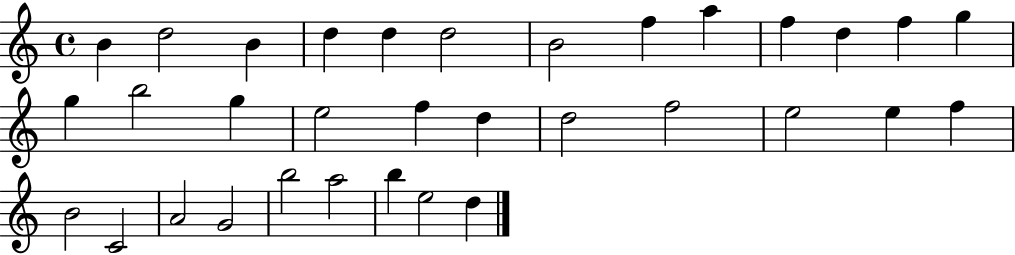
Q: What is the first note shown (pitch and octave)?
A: B4